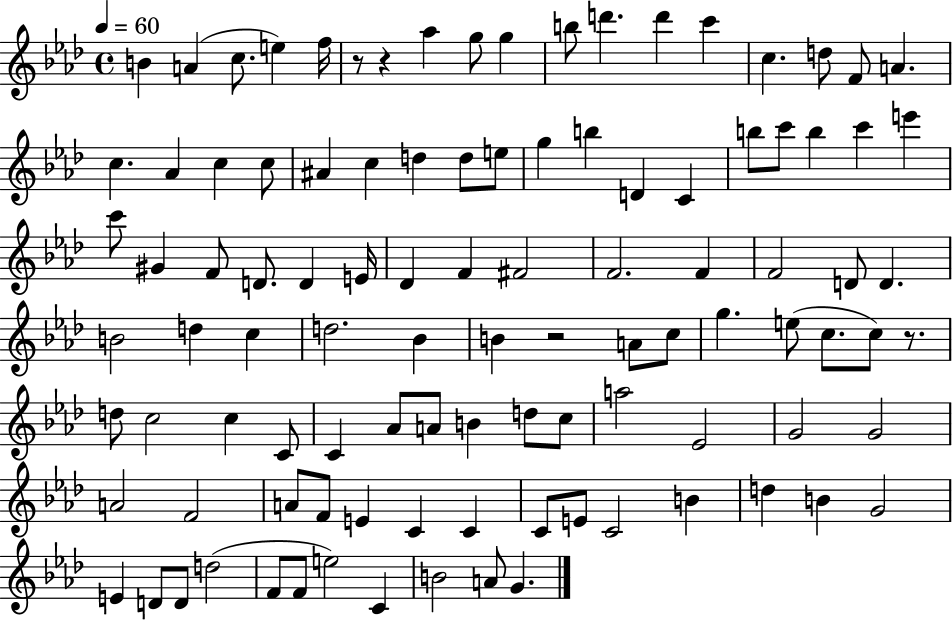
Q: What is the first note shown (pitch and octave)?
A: B4